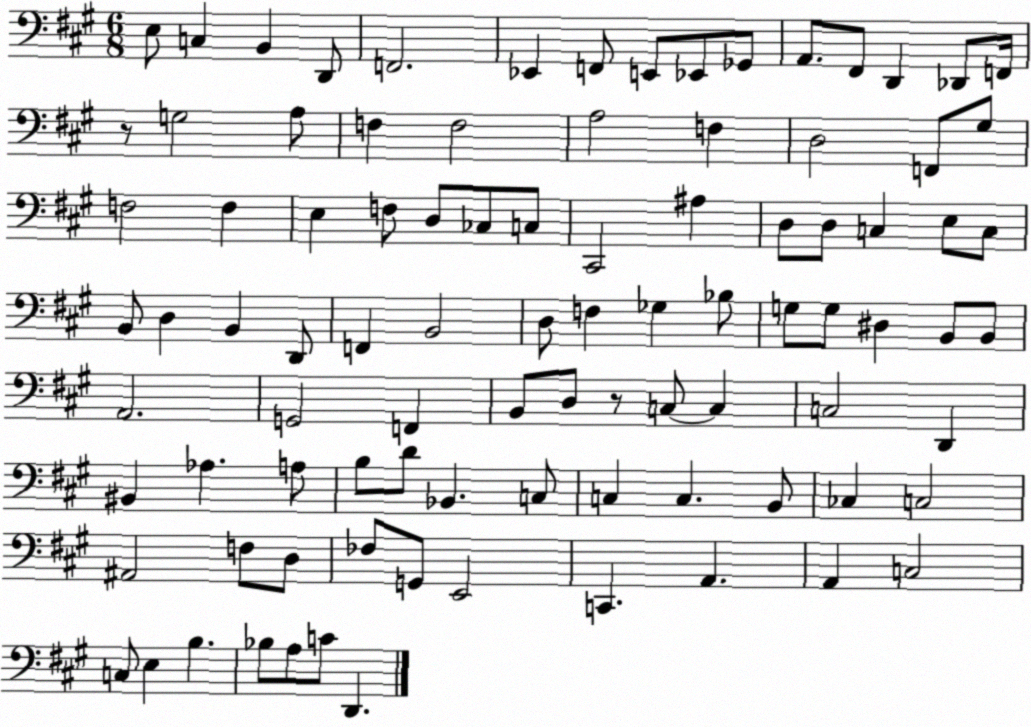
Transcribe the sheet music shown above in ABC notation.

X:1
T:
M:6/8
L:1/8
K:A clef=bass
E, =C,2 B,,2 D,, | =F,,6 | _E,,2 =F,, =E,, _E,, _G,, | A,,3/2 F,, D,,2 _D,, =F,,/2 |
z =G,4 A, | =F,2 =F,4 | A,4 =F,2 | D,4 =F,, G, |
=F,4 =F,2 | E,2 =F, D, _C, =C, | C,,4 ^A,2 | D, D, =C,2 E, =C, |
B,, D,2 B,,2 D,, | =F,,2 B,,4 | D, =F,2 _G,2 _B, | =G, =G, ^D,2 B,, B,, |
A,,6 | =G,,4 =F,,2 | B,, D, z =C,- =C,2 | =C,4 D,,2 |
^B,,2 _A,3 =A, | B, D _B,,3 =C, | =C,2 =C,3 B,, | _C,2 =C,4 |
^A,,4 =F, D, | _F, =G,, E,,4 | =C,,3 A,,3 | A,,2 =C,4 |
=C, E,2 B,3 | _B, A, =C D,,3 |]